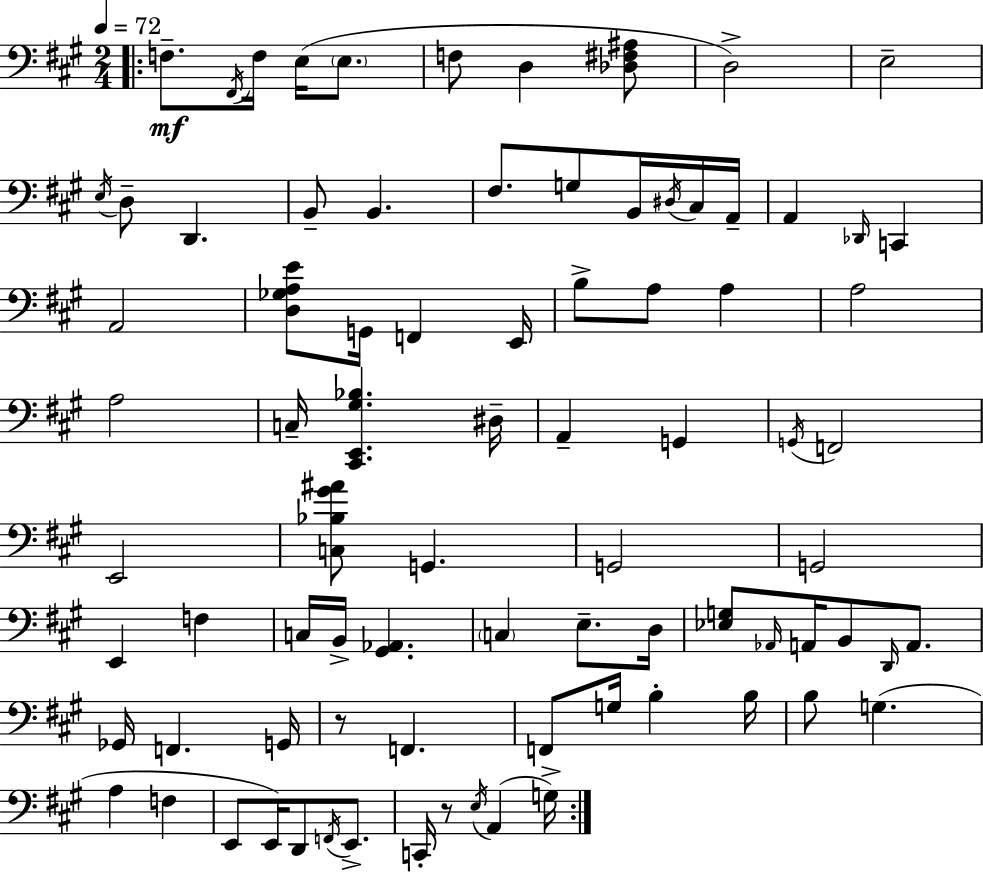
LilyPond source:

{
  \clef bass
  \numericTimeSignature
  \time 2/4
  \key a \major
  \tempo 4 = 72
  \repeat volta 2 { \bar ".|:" f8.--\mf \acciaccatura { fis,16 } f16 e16( \parenthesize e8. | f8 d4 <des fis ais>8 | d2->) | e2-- | \break \acciaccatura { e16 } d8-- d,4. | b,8-- b,4. | fis8. g8 b,16 \acciaccatura { dis16 } cis16 a,16-- | a,4 \grace { des,16 } c,4 | \break a,2 | <d ges a e'>8 g,16 f,4 e,16 | b8-> a8 a4 | a2 | \break a2 | c16-- <cis, e, gis bes>4. dis16-- | a,4-- g,4 | \acciaccatura { g,16 } f,2 | \break e,2 | <c bes gis' ais'>8 g,4. | g,2 | g,2 | \break e,4 f4 | c16 b,16-> <gis, aes,>4. | \parenthesize c4 e8.-- d16 | <ees g>8 \grace { aes,16 } a,16 b,8 \grace { d,16 } a,8. | \break ges,16 f,4. g,16 | r8 f,4. | f,8 g16 b4-. b16 | b8 g4.( | \break a4 f4 | e,8 e,16) d,8 \acciaccatura { f,16 } e,8.-> | c,16-. r8 \acciaccatura { e16 }( a,4 g16->) | }
}